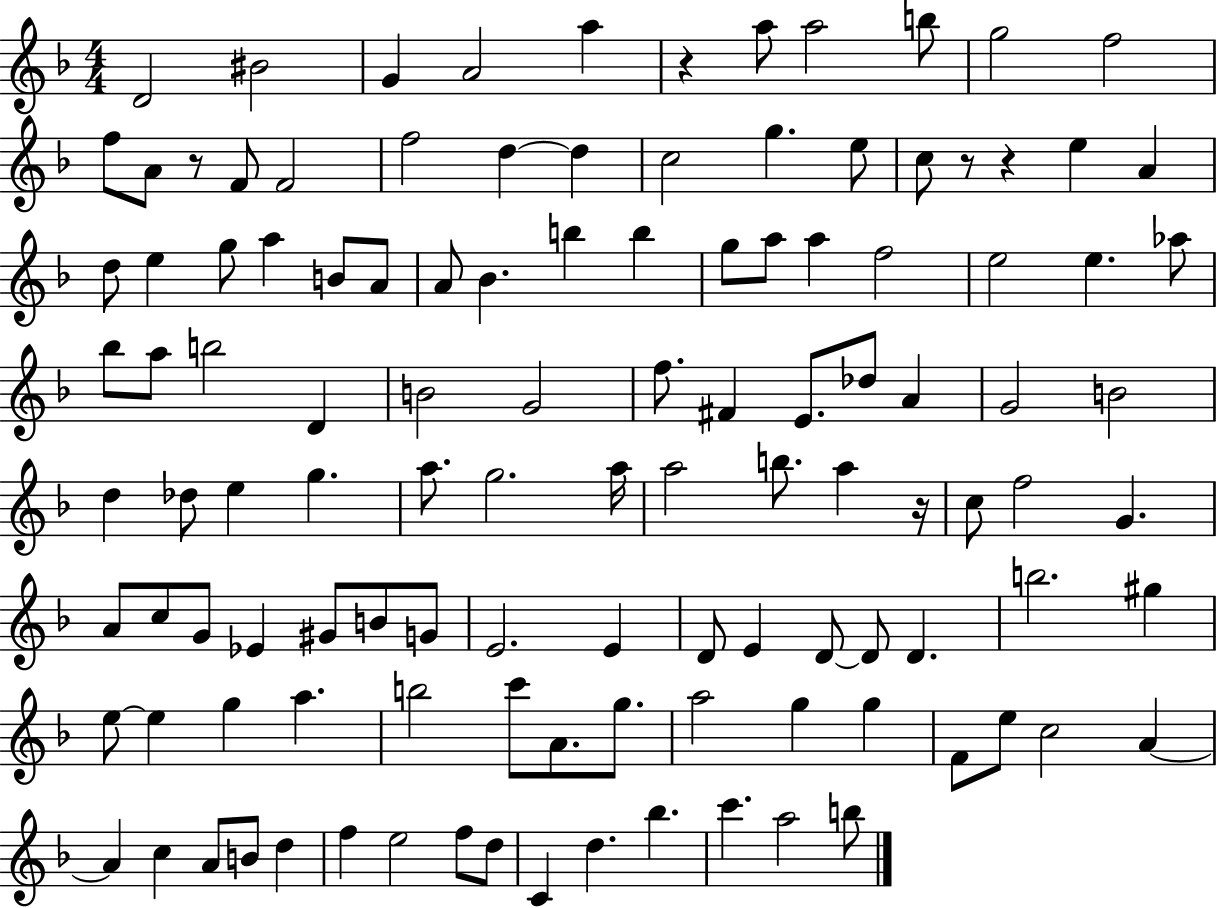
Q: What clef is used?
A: treble